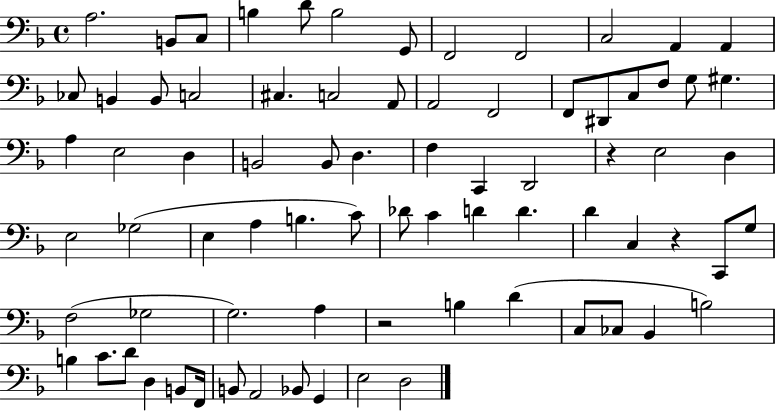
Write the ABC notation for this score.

X:1
T:
M:C
L:1/8
K:F clef=bass
A,6 =B,, C, | =B,2 D =B,4 G,, | F,,4 F,,4 | C,4 A,,2 A,,2 |
_C, =B,,2 =B,, =C,4 | ^C,3 =C,4 A,, | A,,4 F,,4 | F,, ^D,, C, F, G, ^G,3 |
A,2 E,4 D,2 | =B,,4 =B,, D,3 | F,2 C,,2 D,,4 | z2 E,4 D,2 |
E,4 (_G,4 | E,2 A,2 =B,3 C) | _D C2 =D2 =D3 | D2 C,2 z2 C,, G, |
(F,4 _G,4 | G,6) A,2 | z4 =B,2 (D2 | C, _C, B,,2 =B,4) |
=B,2 C3/2 D D,2 =B,, F,,/2 | =B,, A,,4 _B,, G,,2 | E,4 D,4 |]